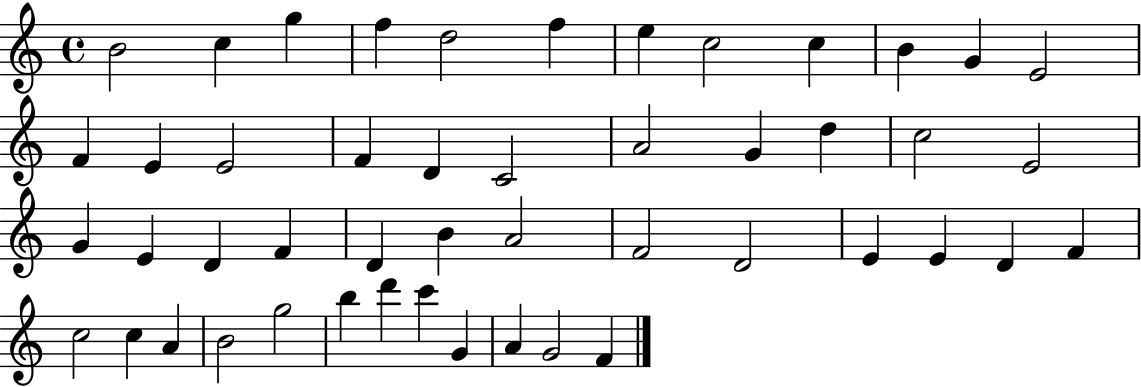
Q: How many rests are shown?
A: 0